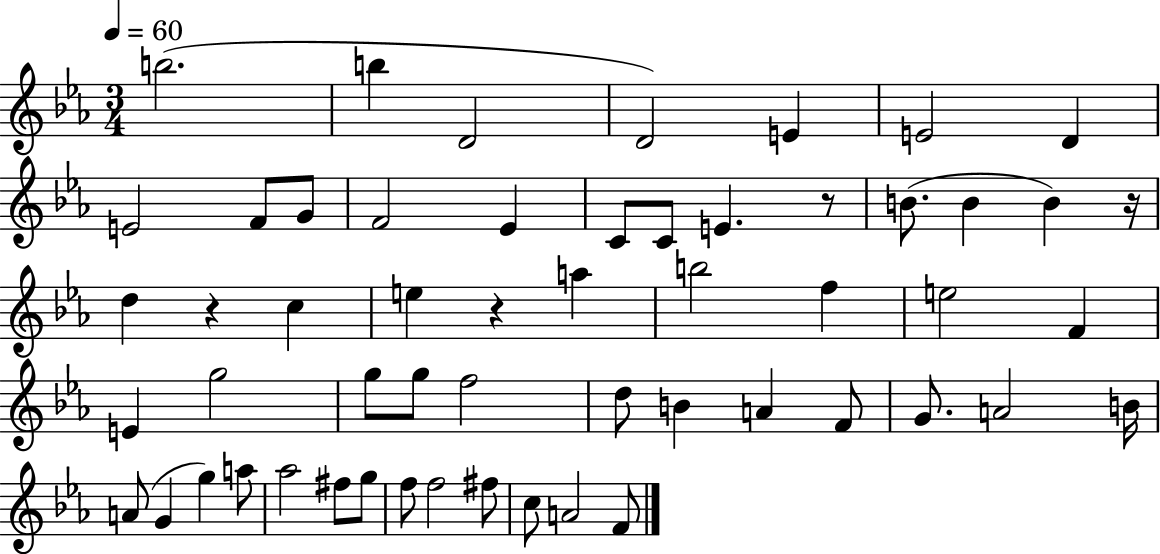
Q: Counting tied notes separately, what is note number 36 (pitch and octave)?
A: G4